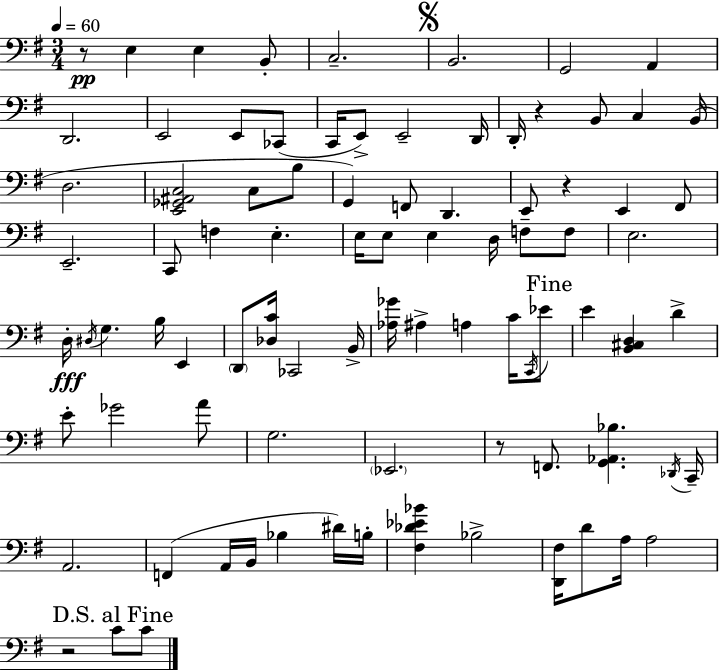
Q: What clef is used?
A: bass